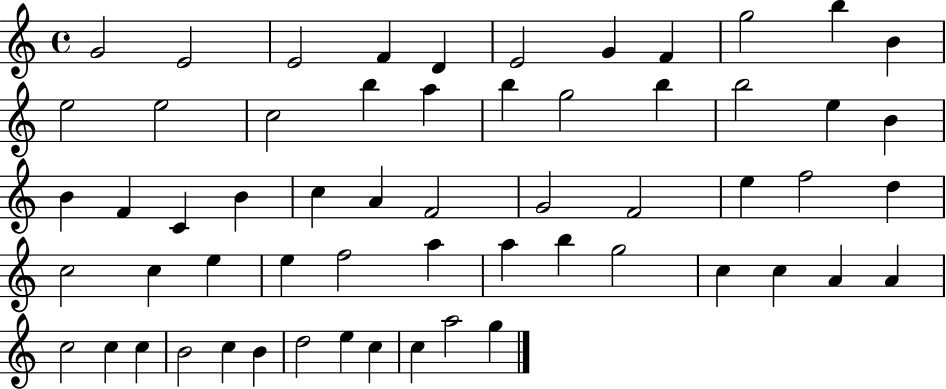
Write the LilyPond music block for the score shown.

{
  \clef treble
  \time 4/4
  \defaultTimeSignature
  \key c \major
  g'2 e'2 | e'2 f'4 d'4 | e'2 g'4 f'4 | g''2 b''4 b'4 | \break e''2 e''2 | c''2 b''4 a''4 | b''4 g''2 b''4 | b''2 e''4 b'4 | \break b'4 f'4 c'4 b'4 | c''4 a'4 f'2 | g'2 f'2 | e''4 f''2 d''4 | \break c''2 c''4 e''4 | e''4 f''2 a''4 | a''4 b''4 g''2 | c''4 c''4 a'4 a'4 | \break c''2 c''4 c''4 | b'2 c''4 b'4 | d''2 e''4 c''4 | c''4 a''2 g''4 | \break \bar "|."
}